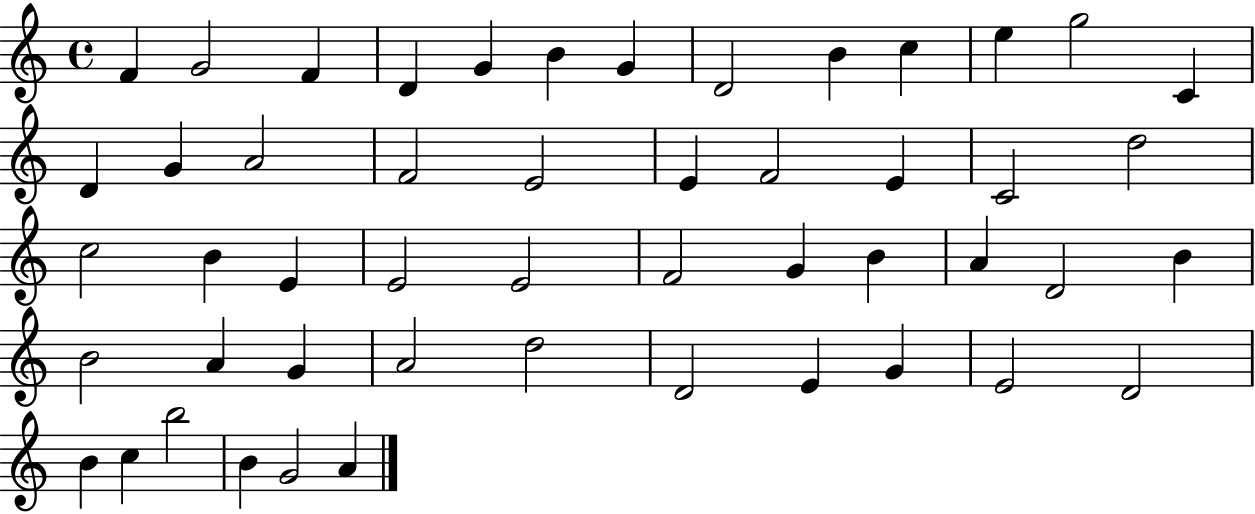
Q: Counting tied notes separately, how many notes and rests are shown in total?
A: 50